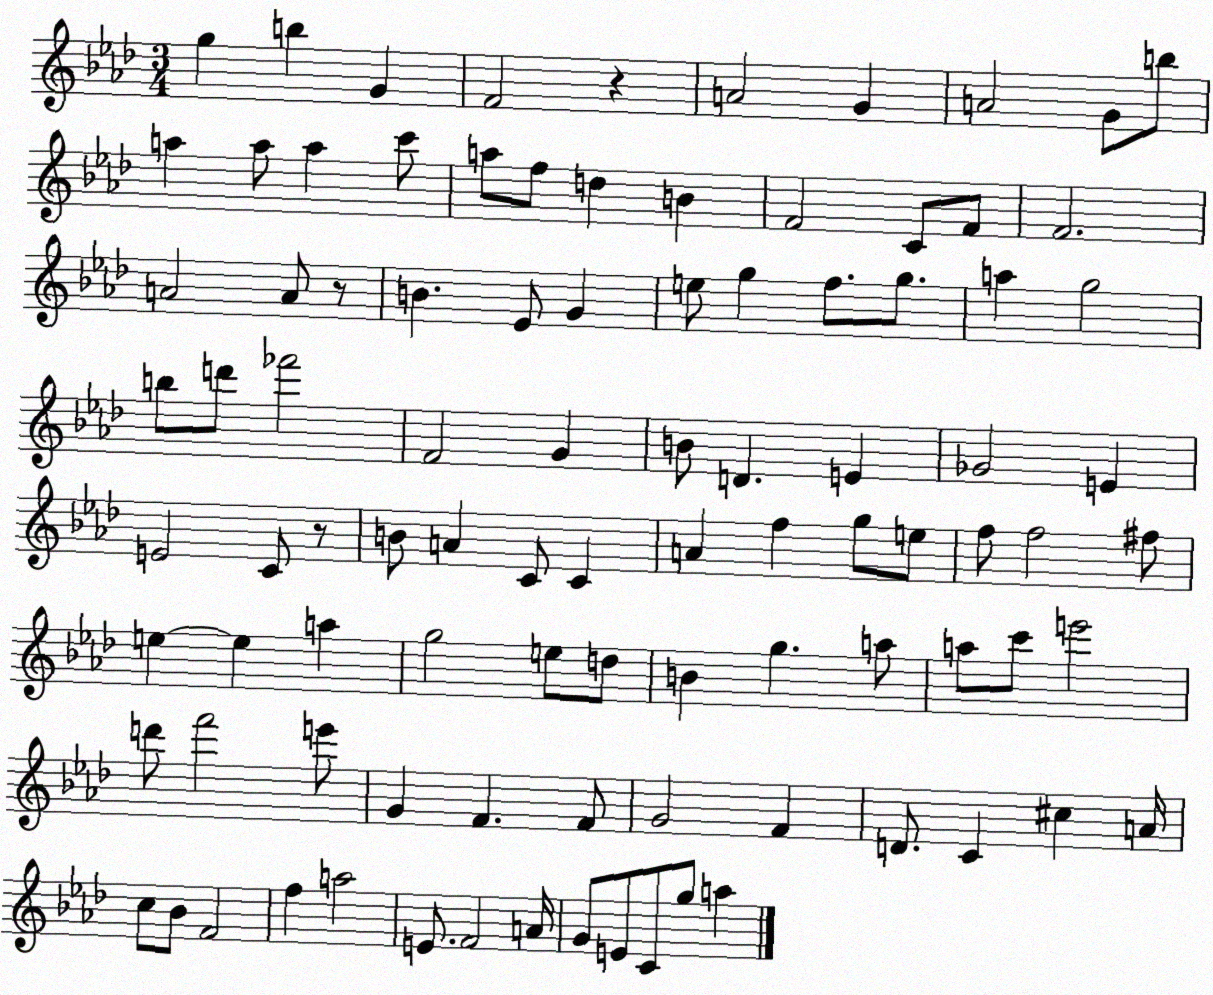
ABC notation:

X:1
T:
M:3/4
L:1/8
K:Ab
g2 =b2 G2 | F4 z2 | =A4 G2 | =A4 G =b |
=a2 =a =a2 c' | =a f =d2 =B2 | F4 C F | F6 |
=A4 =A z | =B3 E G2 | =e g2 f3/2 g3/2 | =a2 g4 |
=b =d' _f'4 | F4 G2 | =B =D3 =E2 | _G4 =E2 |
=E4 C z | =B =A2 C C2 | =A2 f2 g =e | f f4 ^f |
=e2- =e2 =a2 | g4 =e =d | =B2 g3 =a | =a c' =e'4 |
=d' f'4 =e' | G2 F3 F | G4 F2 | =D3/2 C2 ^c2 =A/2 |
c B F4 | f2 =a4 | =E3/2 F4 =A/2 | G =E C g =a2 |]